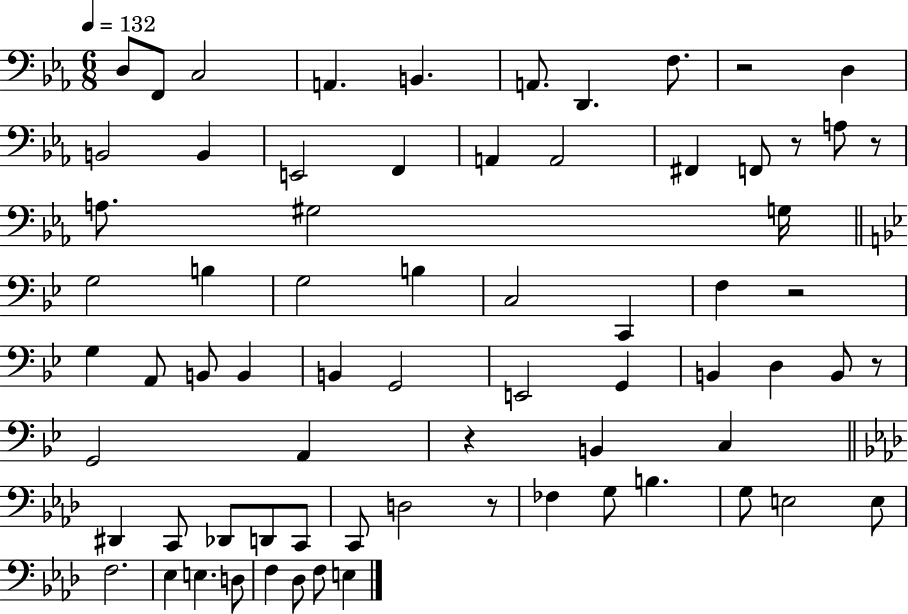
X:1
T:
M:6/8
L:1/8
Q:1/4=132
K:Eb clef=bass
D, F,, C,4 | =A,,3 =B,,3 | =A,,3/2 D,,3 F,3/2 | z4 D,2 |
=B,,4 =B,,2 | =E,,4 F,,2 | =A,,2 =A,,4 | ^F,,2 =F,, z =A, z |
=A,3/2 ^G,4 =G,/2 ||
K:Bb clef=bass
G,4 =B,2 | G,4 =B,2 | C,4 C,,2 | F,2 z4 |
G,2 A,, =B,, =B,,2 | =B,,2 G,,4 | =E,,4 G,,2 | =B,,2 D,2 =B,, z |
G,,4 A,,2 | z2 =B,,2 C,2 ||
K:Ab clef=bass
^D,,2 C,, _D,, =D,, C,, | C,, =D,4 z | _F,2 G, =B,3 | G, =E,4 =E, |
F,6 | E,2 =E,3 =D, | F,2 D, F, =E,2 |]